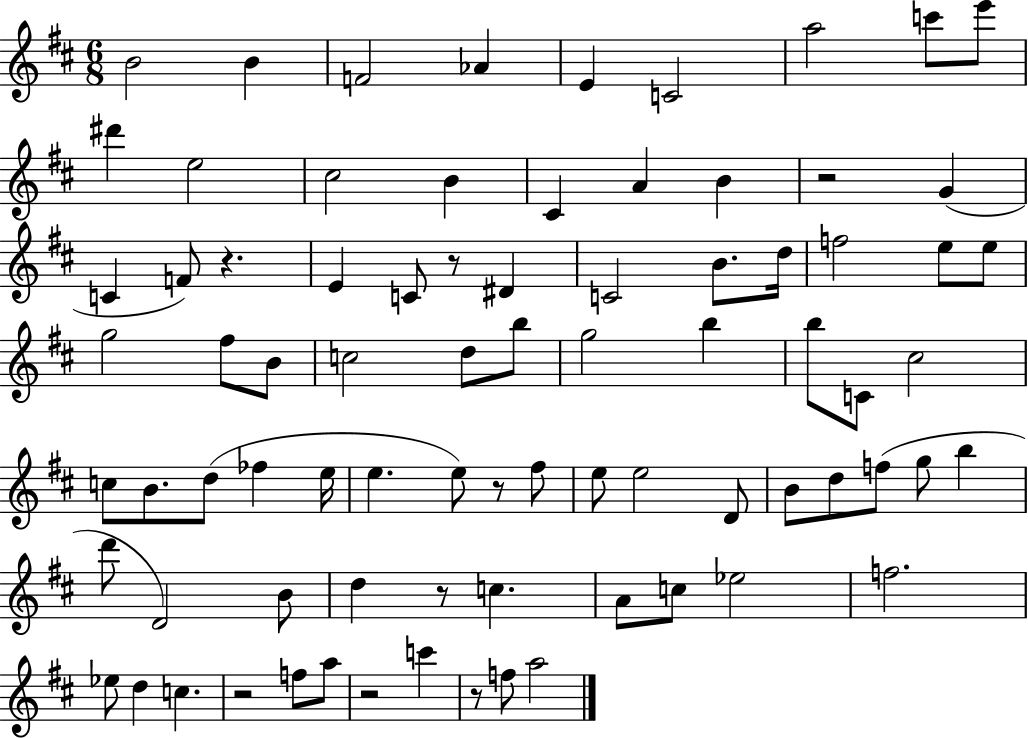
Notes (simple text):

B4/h B4/q F4/h Ab4/q E4/q C4/h A5/h C6/e E6/e D#6/q E5/h C#5/h B4/q C#4/q A4/q B4/q R/h G4/q C4/q F4/e R/q. E4/q C4/e R/e D#4/q C4/h B4/e. D5/s F5/h E5/e E5/e G5/h F#5/e B4/e C5/h D5/e B5/e G5/h B5/q B5/e C4/e C#5/h C5/e B4/e. D5/e Fb5/q E5/s E5/q. E5/e R/e F#5/e E5/e E5/h D4/e B4/e D5/e F5/e G5/e B5/q D6/e D4/h B4/e D5/q R/e C5/q. A4/e C5/e Eb5/h F5/h. Eb5/e D5/q C5/q. R/h F5/e A5/e R/h C6/q R/e F5/e A5/h